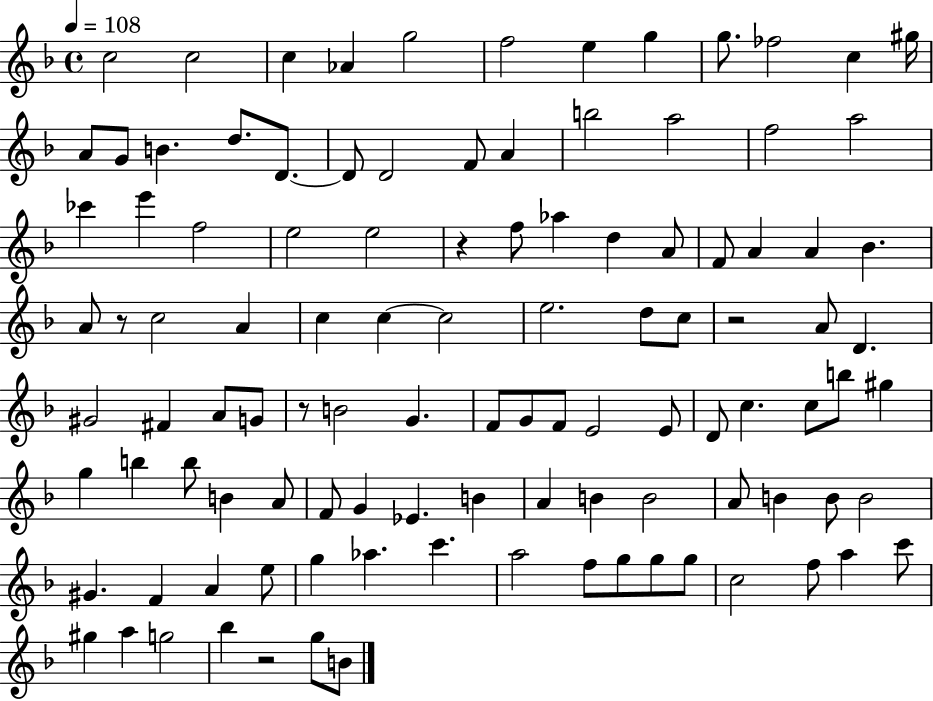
{
  \clef treble
  \time 4/4
  \defaultTimeSignature
  \key f \major
  \tempo 4 = 108
  c''2 c''2 | c''4 aes'4 g''2 | f''2 e''4 g''4 | g''8. fes''2 c''4 gis''16 | \break a'8 g'8 b'4. d''8. d'8.~ | d'8 d'2 f'8 a'4 | b''2 a''2 | f''2 a''2 | \break ces'''4 e'''4 f''2 | e''2 e''2 | r4 f''8 aes''4 d''4 a'8 | f'8 a'4 a'4 bes'4. | \break a'8 r8 c''2 a'4 | c''4 c''4~ c''2 | e''2. d''8 c''8 | r2 a'8 d'4. | \break gis'2 fis'4 a'8 g'8 | r8 b'2 g'4. | f'8 g'8 f'8 e'2 e'8 | d'8 c''4. c''8 b''8 gis''4 | \break g''4 b''4 b''8 b'4 a'8 | f'8 g'4 ees'4. b'4 | a'4 b'4 b'2 | a'8 b'4 b'8 b'2 | \break gis'4. f'4 a'4 e''8 | g''4 aes''4. c'''4. | a''2 f''8 g''8 g''8 g''8 | c''2 f''8 a''4 c'''8 | \break gis''4 a''4 g''2 | bes''4 r2 g''8 b'8 | \bar "|."
}